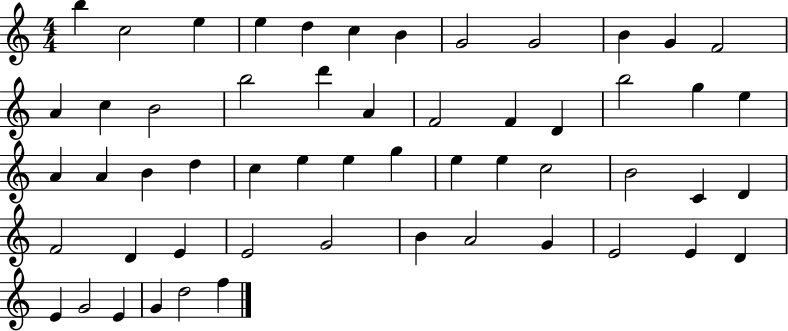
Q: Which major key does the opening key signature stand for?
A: C major